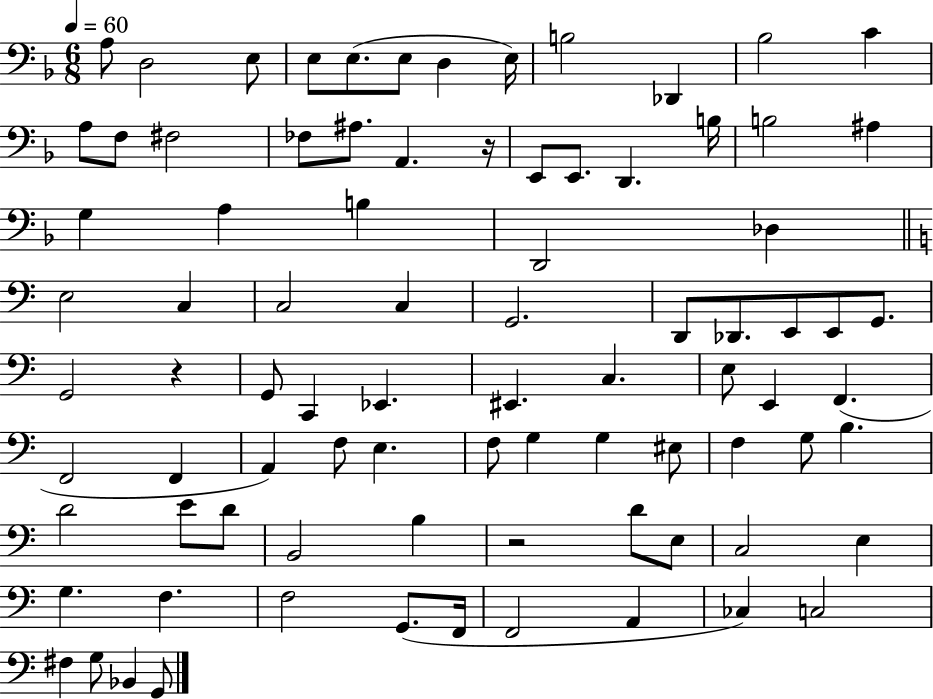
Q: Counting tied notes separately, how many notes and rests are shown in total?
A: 85